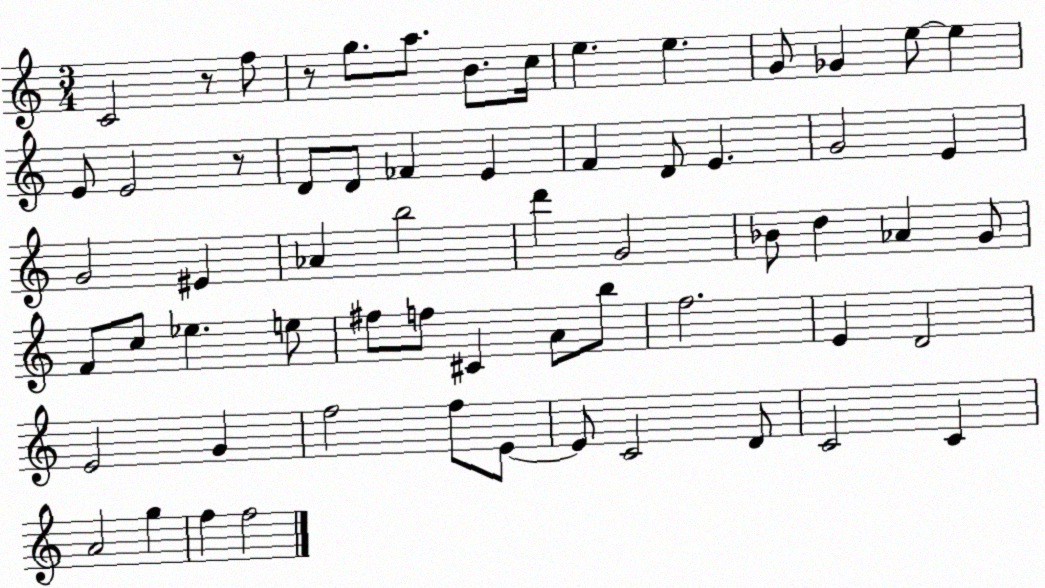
X:1
T:
M:3/4
L:1/8
K:C
C4 z f | z g3/2 a3/2 B3/2 c/2 | e3 e3 | G _G2 e- e2 |
E E4 z | D D _F2 E2 | F2 D E3 | G4 E2 |
G4 ^E2 | _A2 b4 | d'2 G4 | _B d2 _A2 G |
F c _e3 =e | ^f =f ^C2 A b | f6 | E2 D4 |
E4 G2 | f4 f E- | E C4 D | C4 C2 |
A4 g2 | f2 f4 |]